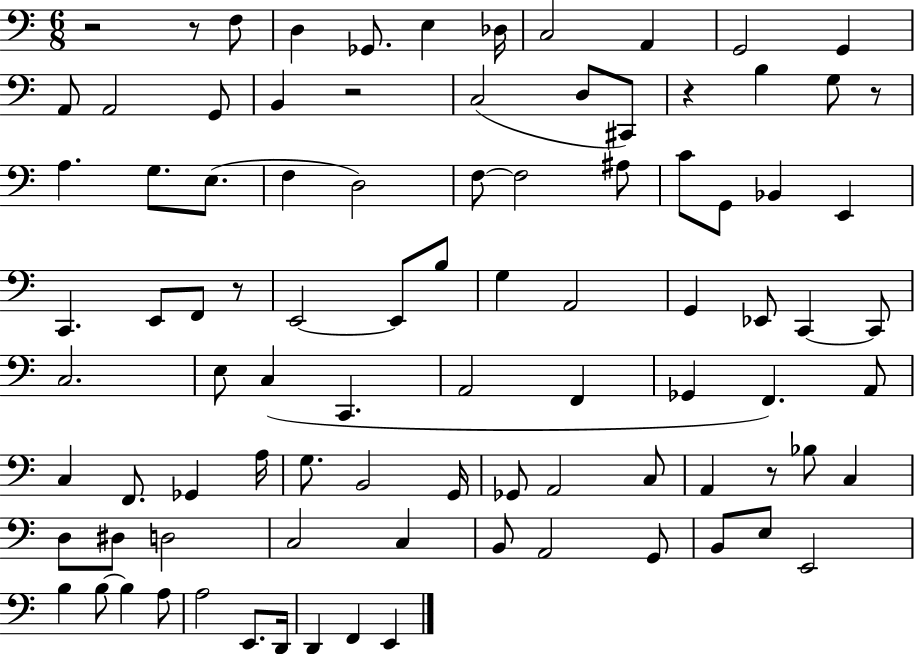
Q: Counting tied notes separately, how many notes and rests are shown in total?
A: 92